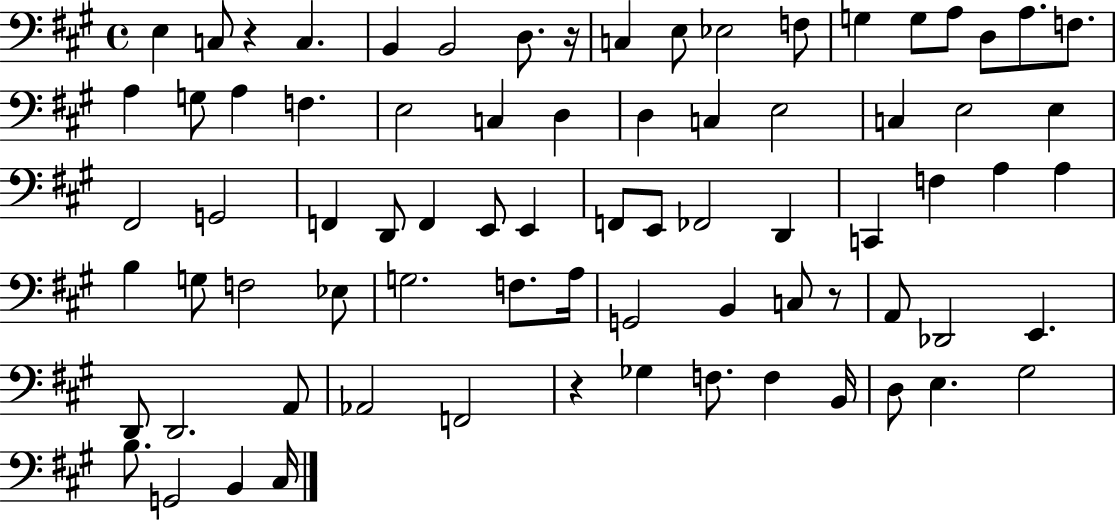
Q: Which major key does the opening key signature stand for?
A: A major